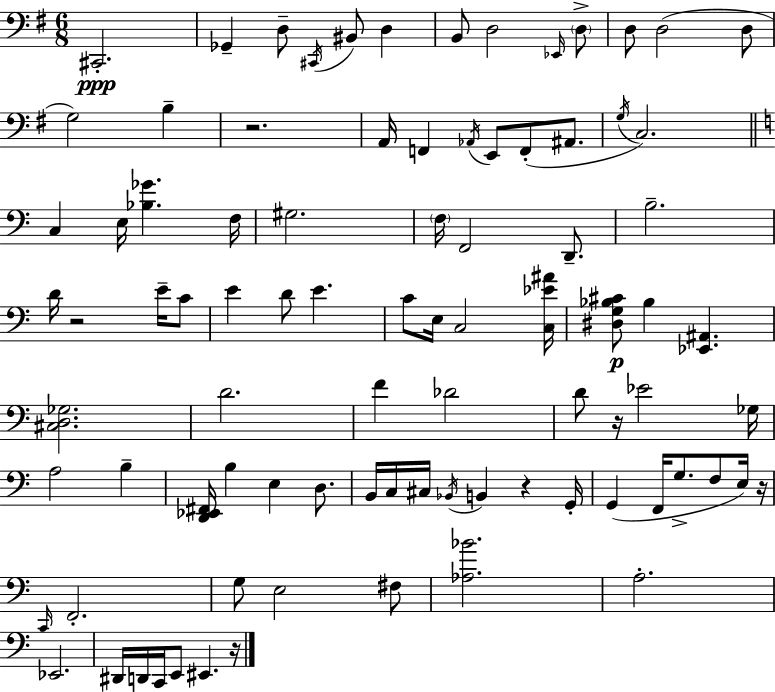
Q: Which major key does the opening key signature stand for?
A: G major